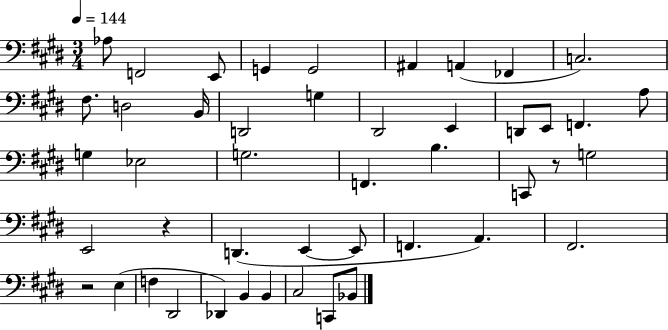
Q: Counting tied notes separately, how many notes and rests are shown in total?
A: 46